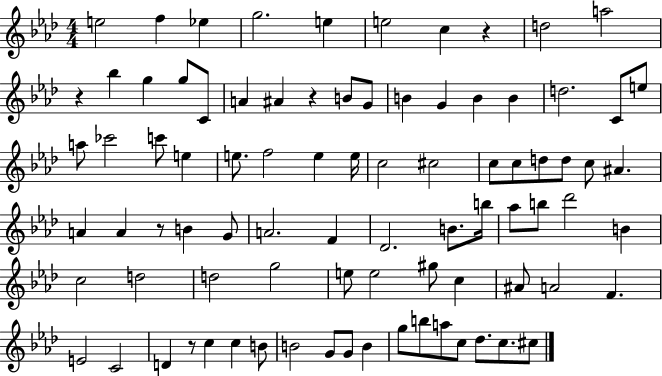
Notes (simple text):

E5/h F5/q Eb5/q G5/h. E5/q E5/h C5/q R/q D5/h A5/h R/q Bb5/q G5/q G5/e C4/e A4/q A#4/q R/q B4/e G4/e B4/q G4/q B4/q B4/q D5/h. C4/e E5/e A5/e Cb6/h C6/e E5/q E5/e. F5/h E5/q E5/s C5/h C#5/h C5/e C5/e D5/e D5/e C5/e A#4/q. A4/q A4/q R/e B4/q G4/e A4/h. F4/q Db4/h. B4/e. B5/s Ab5/e B5/e Db6/h B4/q C5/h D5/h D5/h G5/h E5/e E5/h G#5/e C5/q A#4/e A4/h F4/q. E4/h C4/h D4/q R/e C5/q C5/q B4/e B4/h G4/e G4/e B4/q G5/e B5/e A5/e C5/e Db5/e. C5/e. C#5/e